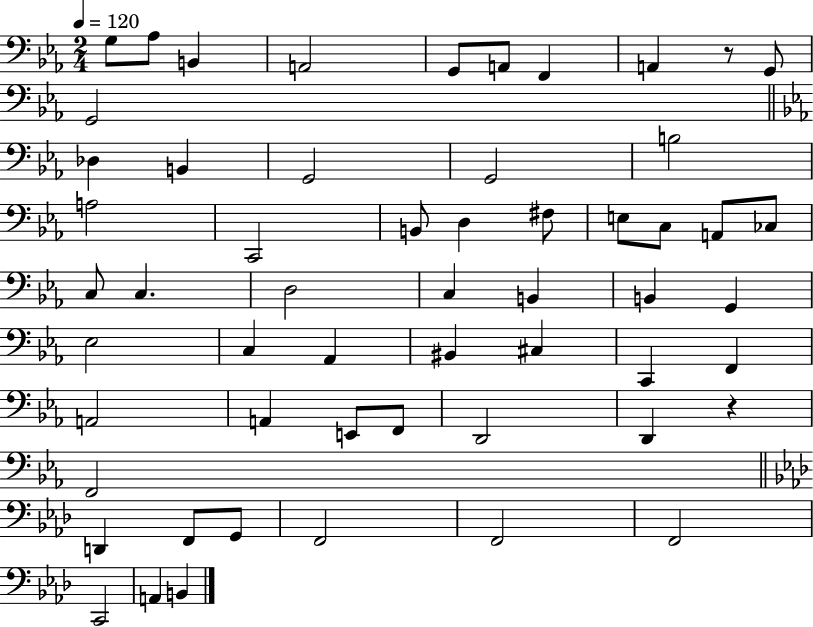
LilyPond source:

{
  \clef bass
  \numericTimeSignature
  \time 2/4
  \key ees \major
  \tempo 4 = 120
  g8 aes8 b,4 | a,2 | g,8 a,8 f,4 | a,4 r8 g,8 | \break g,2 | \bar "||" \break \key c \minor des4 b,4 | g,2 | g,2 | b2 | \break a2 | c,2 | b,8 d4 fis8 | e8 c8 a,8 ces8 | \break c8 c4. | d2 | c4 b,4 | b,4 g,4 | \break ees2 | c4 aes,4 | bis,4 cis4 | c,4 f,4 | \break a,2 | a,4 e,8 f,8 | d,2 | d,4 r4 | \break f,2 | \bar "||" \break \key aes \major d,4 f,8 g,8 | f,2 | f,2 | f,2 | \break c,2 | a,4 b,4 | \bar "|."
}